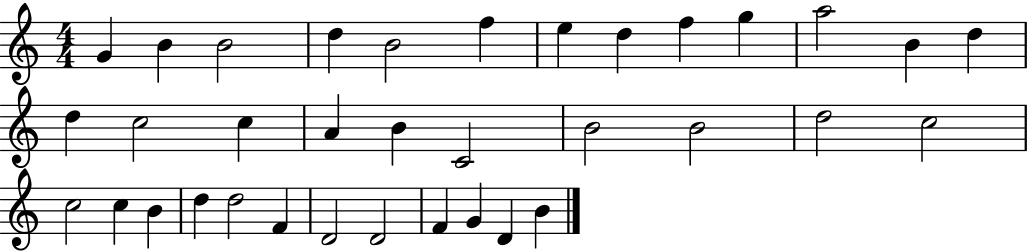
X:1
T:
M:4/4
L:1/8
K:C
G2 B2 B4 | d2 B4 f2 | e2 d2 f2 g2 | a4 B2 d2 |
d2 c4 c2 | A2 B2 C4 | B4 B4 | d4 c4 |
c4 c2 B2 | d2 d4 F2 | D4 D4 | F2 G2 D2 B2 |]